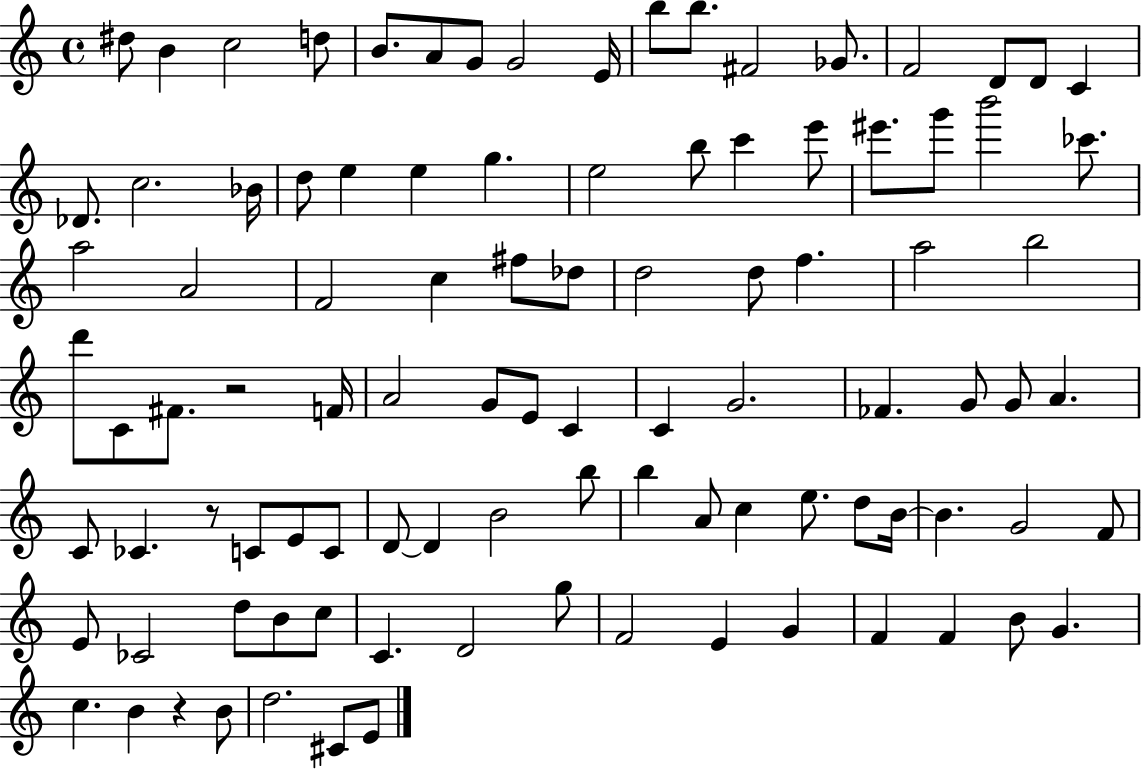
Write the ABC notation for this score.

X:1
T:
M:C
L:1/8
K:C
^d B2 c4 =d | B3/2 A G G4 E/2 | b b3/2 ^F4 _G3/2 | F4 D D C2 |
_D3/2 c6 _B/2 | d e2 e2 g3 | e4 b c'2 e' | ^e'3/2 g' b'4 _c'3/2 |
a4 A4 | F4 c2 ^f _d | d4 d f3 | a4 b4 |
d' C ^F3/2 z4 =F/2 | A4 G E C2 | C2 G6 | _F3 G G A3 |
C _C3 z =C E =C | D- D2 B4 b | b2 A c2 e3/2 d B/2- | B3 G4 F |
E _C4 d B =c | C3 D4 g | F4 E2 G2 | F2 F2 B G3 |
c3 B2 z2 B | d6 ^C E |]